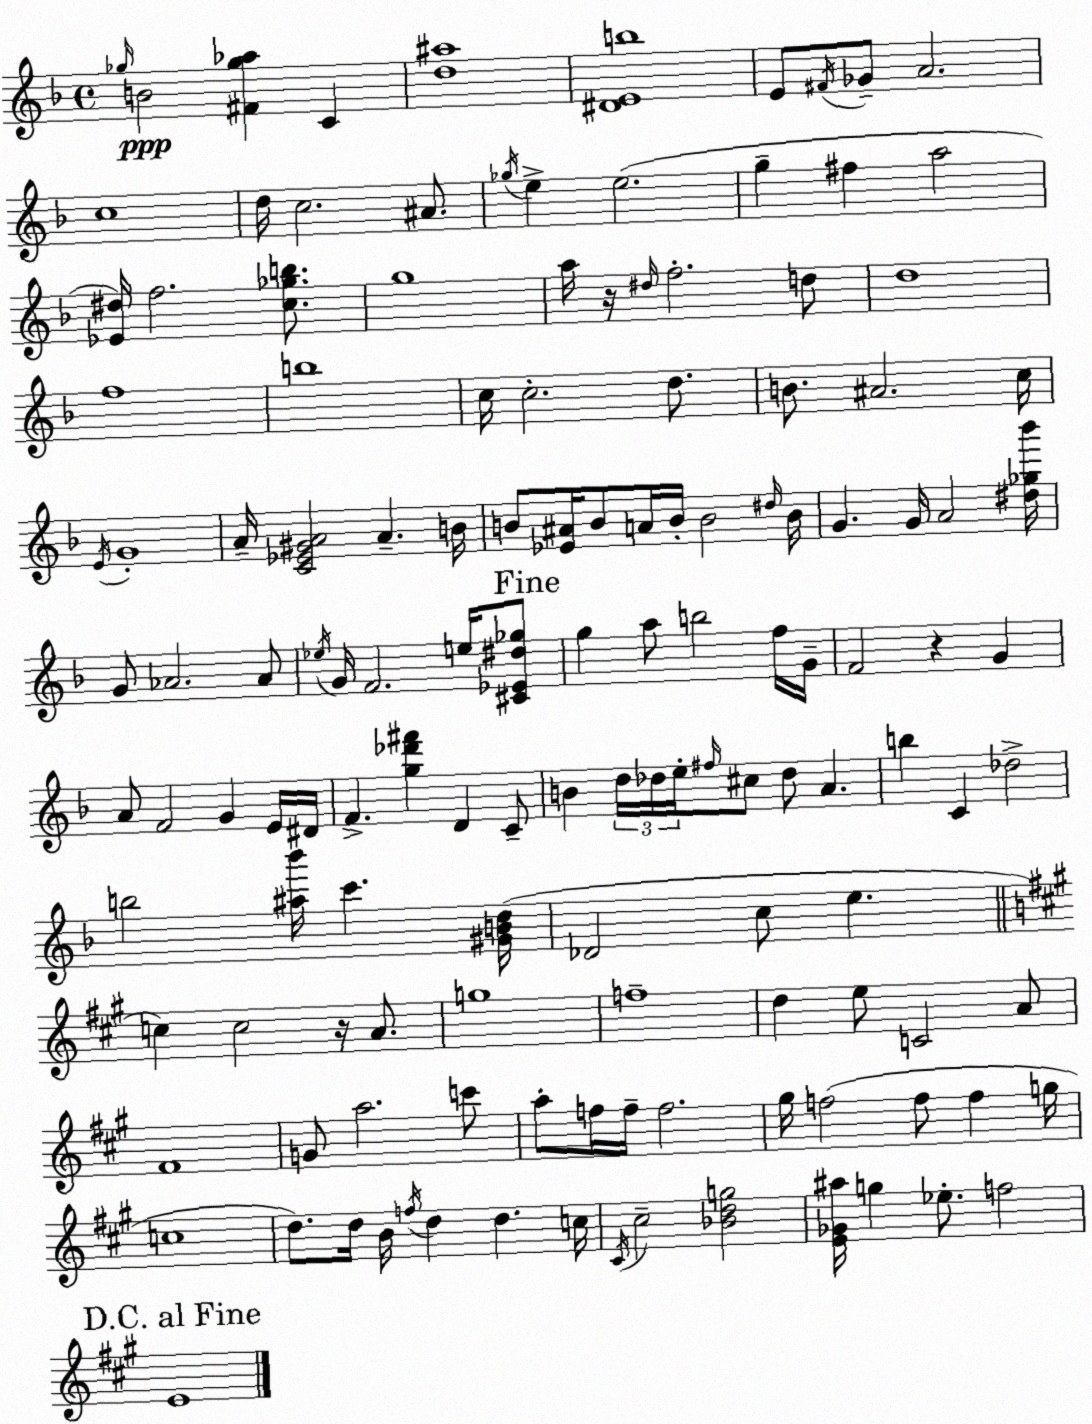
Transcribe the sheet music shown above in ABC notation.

X:1
T:
M:C
L:1/8
K:F
{_g/2} !ppp!=B4 [^F_g_a]2 C2 | [d^a]8 | [^DE=b]8 | E {/^F/2} !tenuto!_G A6 |
c8 | d/2 c6 ^A3/2 | {/_g/2} !accent!e2 (e6 | !tenuto!g2 ^f2 a4 |
[_E^d]/2) f6 [c_g=b]3/2 | g8 | a/2 z/2 {^d/2} .f6 =d | d8 |
f8 | =b8 | c/2 .c6 d3/2 | =B3/2 ^A6 c/2 |
{/E/2} .G8 | !tenuto!A/2 [C_E^GA]4 !tenuto!A3 =B/2 | =B [_E^A]/2 =B =A/2 .=B/2 =B4 {^d/2} =B/2 | G3 G/2 A4 [^d_gb']/2 |
G _A6 _A | {/_e/2} G/2 F6 =e/2 [^C_E^d_g] "^Fine"| g2 a =b4 f/2 !tenuto!G/2 | F4 z2 G2 |
A F4 G2 E/2 ^D/2 | !accent!F3 [g_d'^f']2 =D2 !tenuto!C | =B2 (3d/2 _d/2 .e/2 {^f/2} ^c _d A3 | =b2 C2 !accent!_d4 |
=b4 [^a_b']/2 c'3 ([^G=Bd]/2 | _D4 c e3 ||
K:A
=c2) =c4 z/2 A3/2 | =g8 | !tenuto!=f8 | d2 e =C4 A |
F8 | =G a6 =c' | .a =f/2 !tenuto!=f/2 =f6 | g/2 (=f4 =f =f2 =g/2 |
=c8 | d3/2) d/2 B/2 {/=f/2} d2 d3 =c/2 | {/C/2} !tenuto!c4 [_Bd=g]4 | [E_G^a]/2 =g2 ._e3/2 =f4 |
E8 "^D.C. al Fine"|]